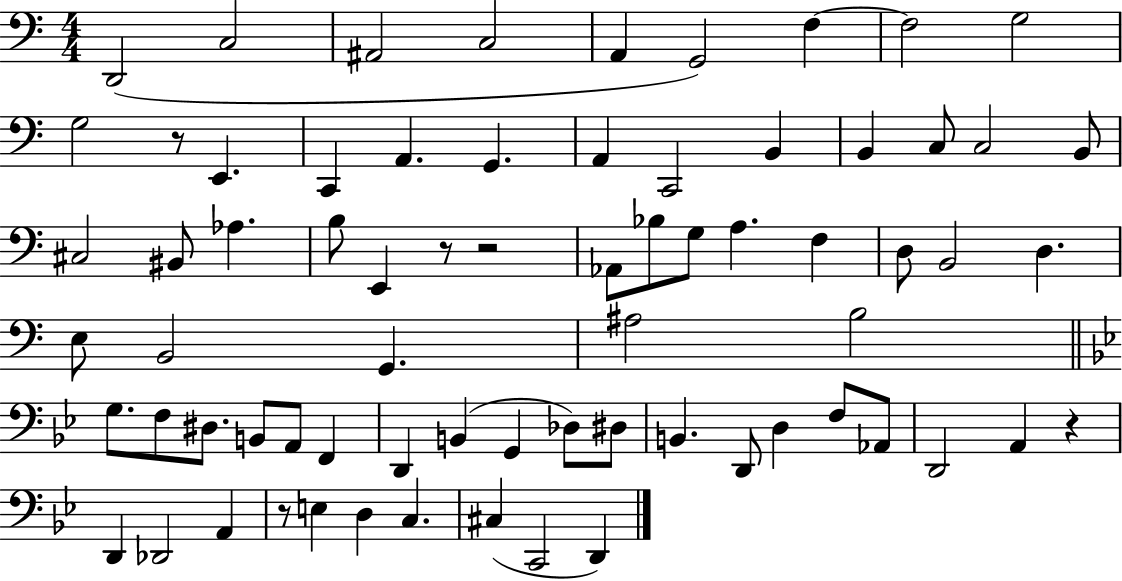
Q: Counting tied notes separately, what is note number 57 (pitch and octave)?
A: A2